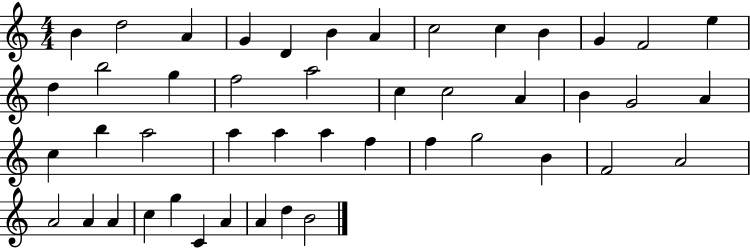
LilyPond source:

{
  \clef treble
  \numericTimeSignature
  \time 4/4
  \key c \major
  b'4 d''2 a'4 | g'4 d'4 b'4 a'4 | c''2 c''4 b'4 | g'4 f'2 e''4 | \break d''4 b''2 g''4 | f''2 a''2 | c''4 c''2 a'4 | b'4 g'2 a'4 | \break c''4 b''4 a''2 | a''4 a''4 a''4 f''4 | f''4 g''2 b'4 | f'2 a'2 | \break a'2 a'4 a'4 | c''4 g''4 c'4 a'4 | a'4 d''4 b'2 | \bar "|."
}